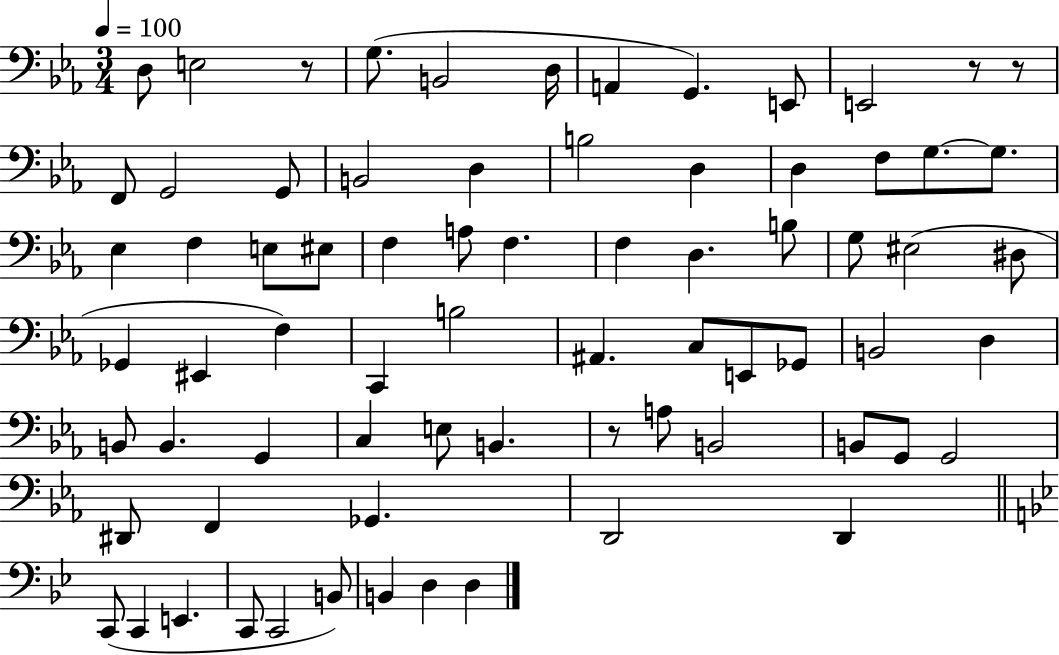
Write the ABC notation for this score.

X:1
T:
M:3/4
L:1/8
Q:1/4=100
K:Eb clef=bass
D, =E,4 z | (G,3/2 =B,,4 D,/2 | =A,,2 G,,3) =E,, | =E,,4 z z |
F,, G,,4 G,, | =B,,4 D,2 | =B,4 D,2 | D,2 F, G,3/2- G,3/2 |
E,2 F,2 =E, ^E, | F,2 =A, F,3 | F,2 D,3 =B, | G, (^E,4 ^D, |
_G,,2 ^E,,2 F,2) | C,,2 =B,4 | ^A,,3 C, =E,, _G,, | =B,,4 D,2 |
=B,, =B,,3 G,,2 | C,2 =E, =B,,3 | z =A, =B,,4 | =B,, G,, G,,4 |
^D,, F,,2 _G,,3 | D,,4 D,,2 ||
K:Bb clef=bass
(C,, C,,2 =E,,3 | C,, C,,4 =B,,) | =B,,2 D,2 D,2 |]